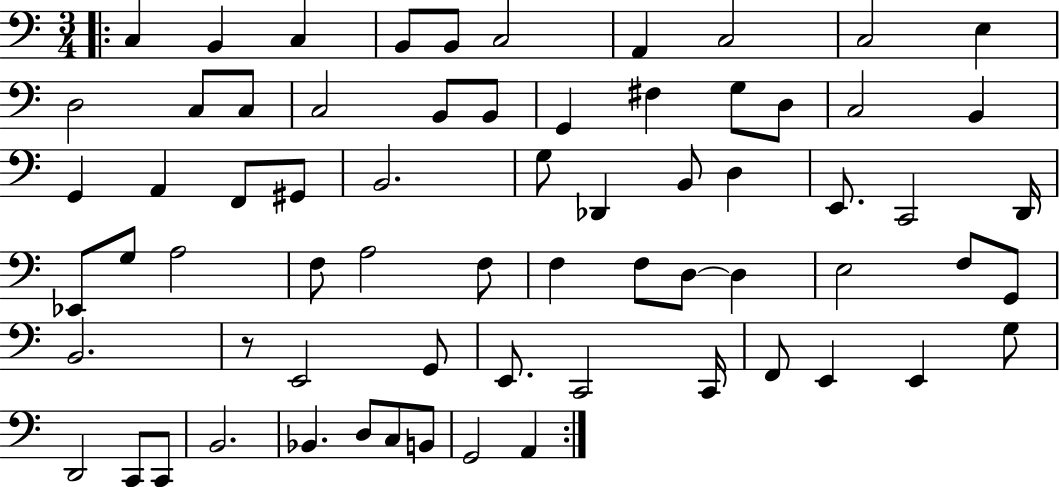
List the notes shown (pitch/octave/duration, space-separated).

C3/q B2/q C3/q B2/e B2/e C3/h A2/q C3/h C3/h E3/q D3/h C3/e C3/e C3/h B2/e B2/e G2/q F#3/q G3/e D3/e C3/h B2/q G2/q A2/q F2/e G#2/e B2/h. G3/e Db2/q B2/e D3/q E2/e. C2/h D2/s Eb2/e G3/e A3/h F3/e A3/h F3/e F3/q F3/e D3/e D3/q E3/h F3/e G2/e B2/h. R/e E2/h G2/e E2/e. C2/h C2/s F2/e E2/q E2/q G3/e D2/h C2/e C2/e B2/h. Bb2/q. D3/e C3/e B2/e G2/h A2/q